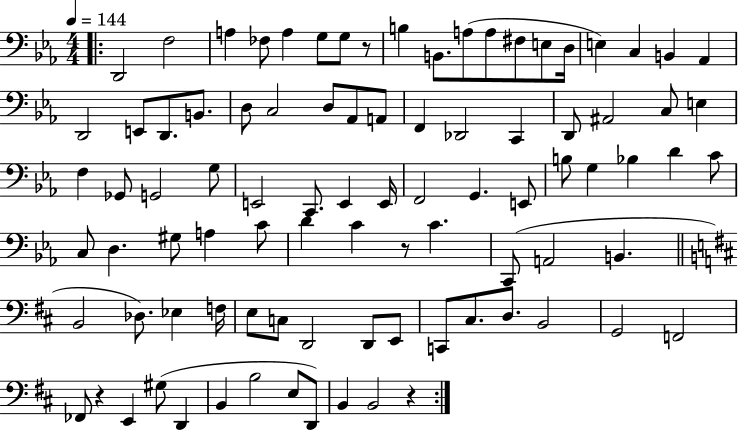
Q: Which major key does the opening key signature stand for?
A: Eb major